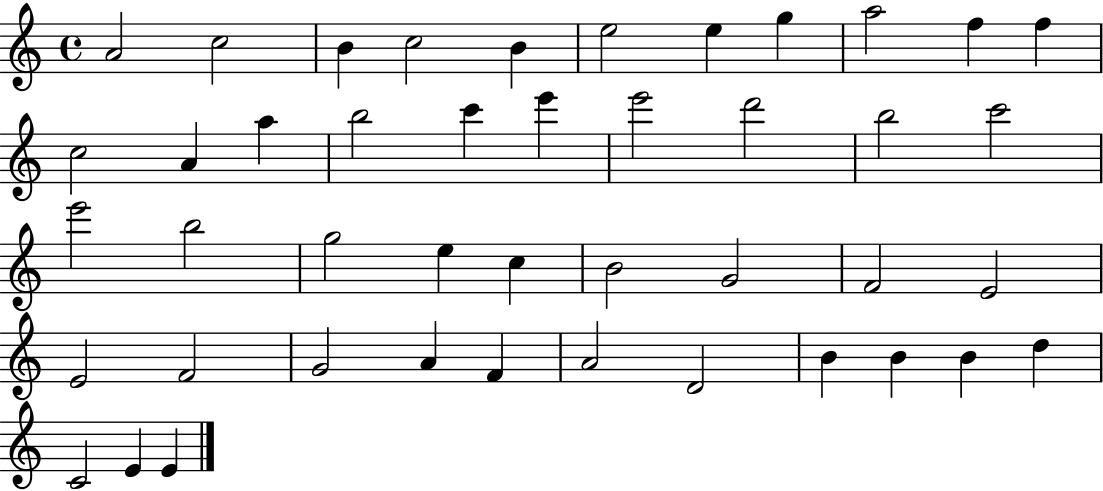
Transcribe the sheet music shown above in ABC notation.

X:1
T:
M:C
L:1/8
K:C
A4 c4 | B2 c4 B2 | e4 e2 g2 | a4 f2 f2 |
c4 A2 a2 | b4 c'2 e'2 | e'4 d'4 | b4 c'4 |
e'4 b4 | g4 e2 c2 | B4 G4 | F4 E4 |
E4 F4 | G4 A2 F2 | A4 D4 | B2 B2 B2 d2 |
C4 E2 E2 |]